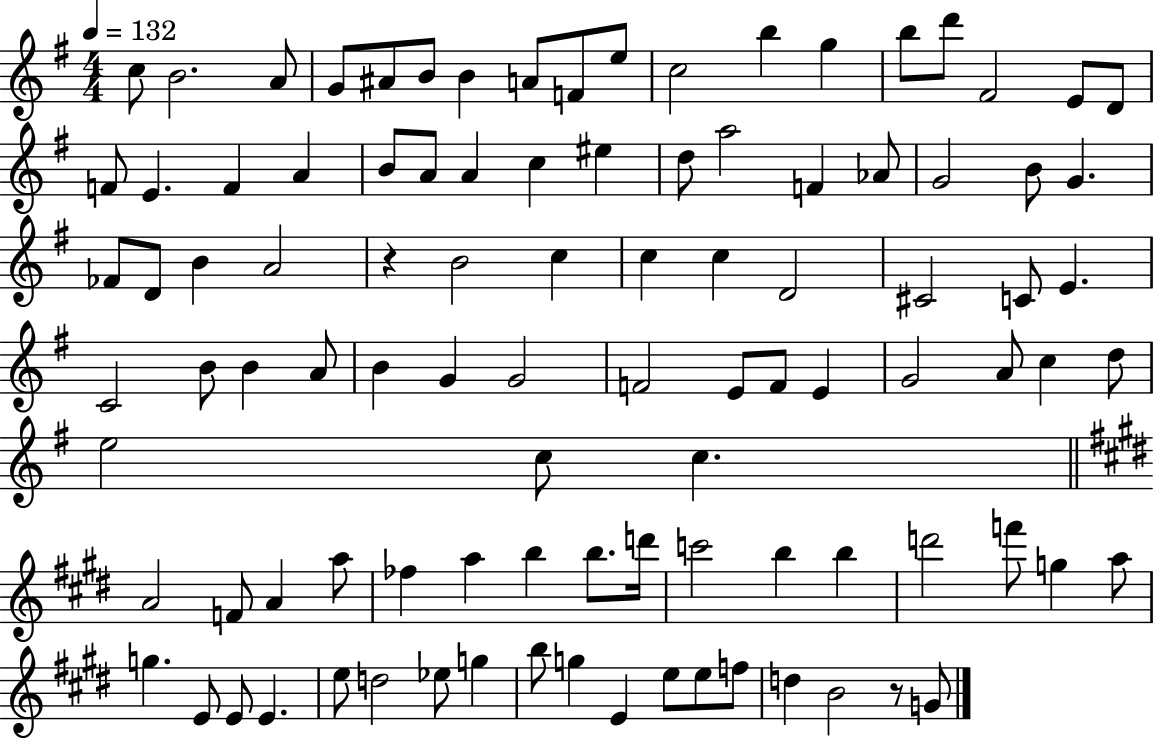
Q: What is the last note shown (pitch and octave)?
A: G4